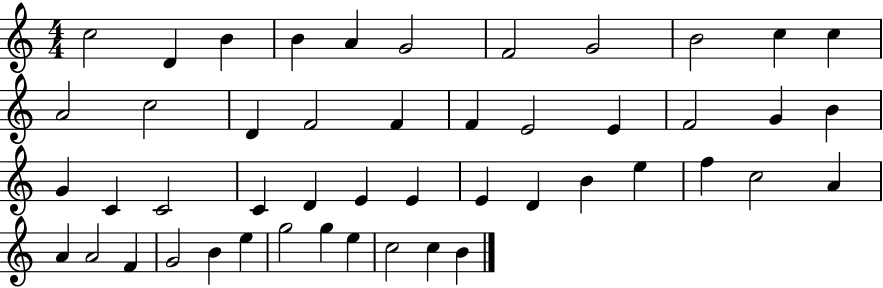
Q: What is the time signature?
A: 4/4